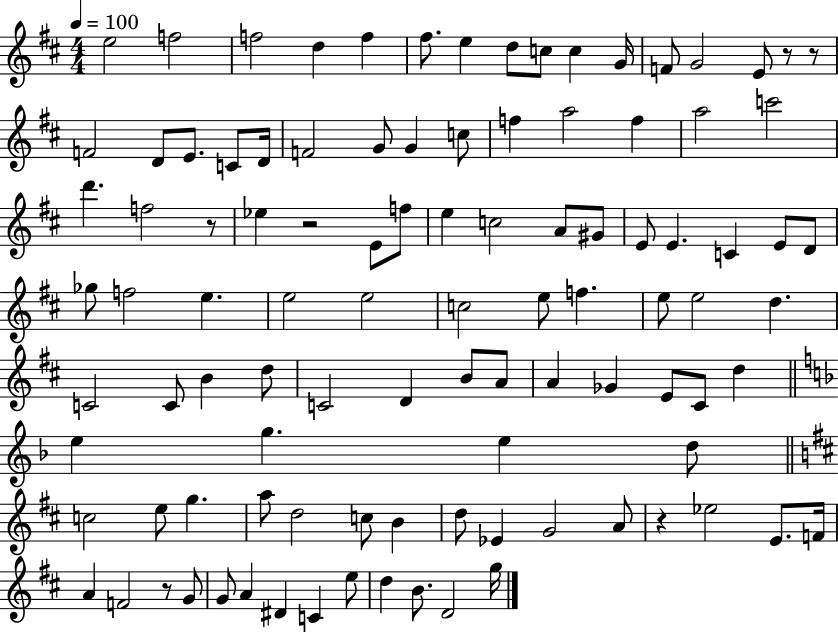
X:1
T:
M:4/4
L:1/8
Q:1/4=100
K:D
e4 =f4 | =f4 d2 =f2 | f3/2 e2 d =c =c2 G/2 | =F G4 E z z |
=F4 D E3/2 =C D/2 | =F4 G G2 =c | =f2 a4 =f2 | a4 =c'4 |
d'3 =f4 z | _e2 z4 =E =f | e2 =c4 A ^G | E E3 =C2 E D |
_g =f4 e3 | e4 e4 | =c4 e =f3 | e e4 d3 |
=C4 =C B2 d | =C4 D2 B A | A2 _G2 E C d2 ||
K:F
e2 g3 e2 d ||
K:Bm
=c4 e g3 | a d4 =c B2 | d _E2 G4 A | z2 _e4 =E3/2 =F/2 |
A2 =F4 z G | G A2 ^D2 =C2 e | d2 B3/2 D4 g/2 |]